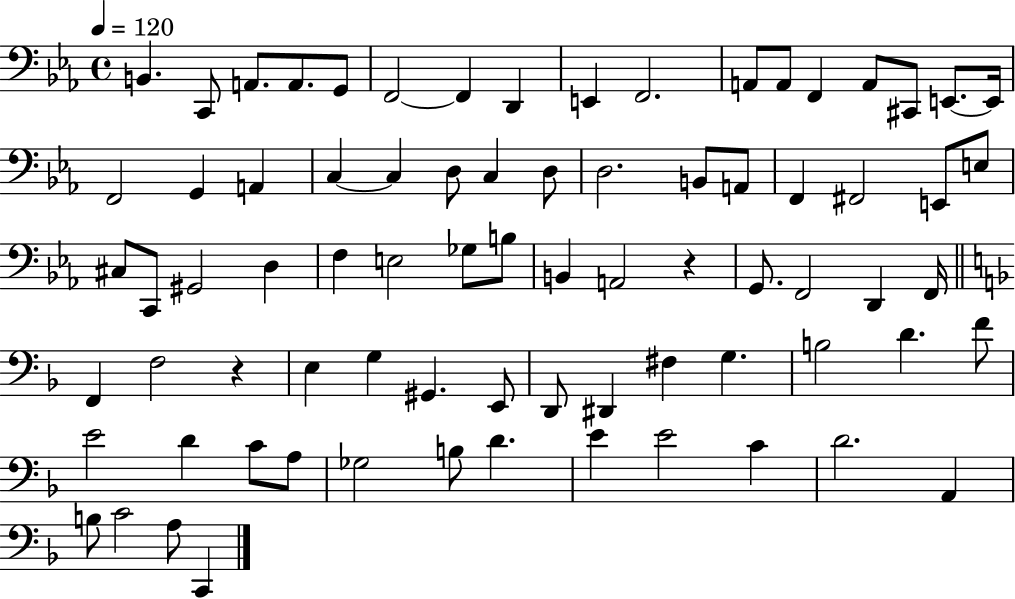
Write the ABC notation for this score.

X:1
T:
M:C
L:1/8
Q:1/4=120
K:Eb clef=bass
=B,,3 C,, =A,,3/2 =A,,3/2 G,, | F,,4- F,,2 D,,2 | =E,,2 F,,6 | =A,, =A,, F,,2 =A,, ^C,, =E,,3/2- =E,,/2 |
F,,4 G,,2 =A,,2 | C,2- C,2 D, C,2 D, | D,6 =B,, =A,, | F,,2 ^F,,4 =E,, =E, |
^C, =C,, ^G,,4 D,2 | F,2 =E,4 _G, =B, | =B,,2 =A,,4 z2 | G,,3/2 F,,4 D,,2 F,,/2 ||
K:F clef=bass
F,,2 F,4 z2 | E,2 G,2 ^G,,3 E,, | D,, ^D,,2 ^F,2 G,3 | =B,4 D3 F |
E4 D2 C A, | _G,4 =B, D3 | E2 E4 C2 | D6 A,,2 |
=B, C4 A, C,,2 |]